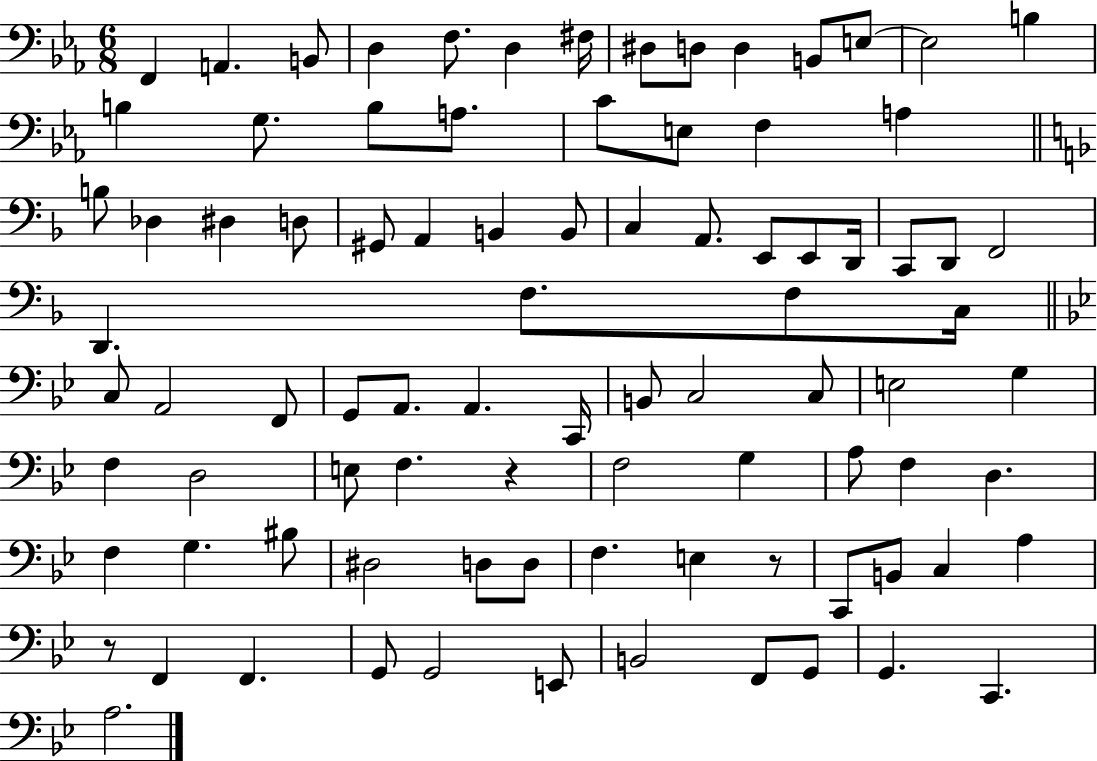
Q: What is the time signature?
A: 6/8